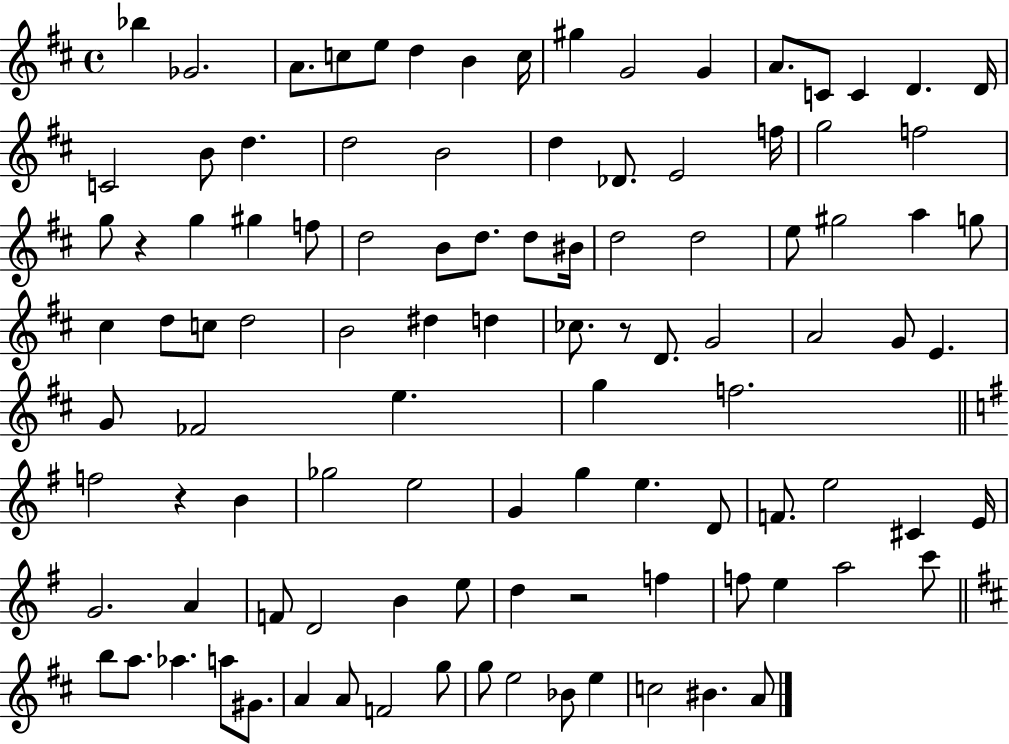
{
  \clef treble
  \time 4/4
  \defaultTimeSignature
  \key d \major
  bes''4 ges'2. | a'8. c''8 e''8 d''4 b'4 c''16 | gis''4 g'2 g'4 | a'8. c'8 c'4 d'4. d'16 | \break c'2 b'8 d''4. | d''2 b'2 | d''4 des'8. e'2 f''16 | g''2 f''2 | \break g''8 r4 g''4 gis''4 f''8 | d''2 b'8 d''8. d''8 bis'16 | d''2 d''2 | e''8 gis''2 a''4 g''8 | \break cis''4 d''8 c''8 d''2 | b'2 dis''4 d''4 | ces''8. r8 d'8. g'2 | a'2 g'8 e'4. | \break g'8 fes'2 e''4. | g''4 f''2. | \bar "||" \break \key g \major f''2 r4 b'4 | ges''2 e''2 | g'4 g''4 e''4. d'8 | f'8. e''2 cis'4 e'16 | \break g'2. a'4 | f'8 d'2 b'4 e''8 | d''4 r2 f''4 | f''8 e''4 a''2 c'''8 | \break \bar "||" \break \key d \major b''8 a''8. aes''4. a''8 gis'8. | a'4 a'8 f'2 g''8 | g''8 e''2 bes'8 e''4 | c''2 bis'4. a'8 | \break \bar "|."
}